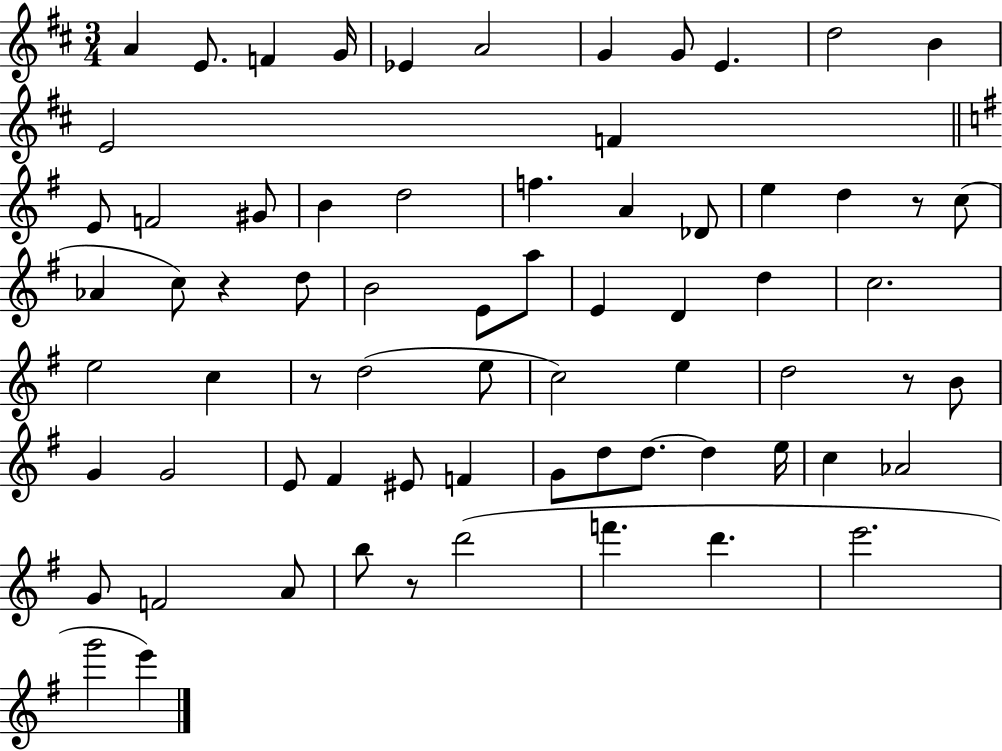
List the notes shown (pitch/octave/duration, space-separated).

A4/q E4/e. F4/q G4/s Eb4/q A4/h G4/q G4/e E4/q. D5/h B4/q E4/h F4/q E4/e F4/h G#4/e B4/q D5/h F5/q. A4/q Db4/e E5/q D5/q R/e C5/e Ab4/q C5/e R/q D5/e B4/h E4/e A5/e E4/q D4/q D5/q C5/h. E5/h C5/q R/e D5/h E5/e C5/h E5/q D5/h R/e B4/e G4/q G4/h E4/e F#4/q E#4/e F4/q G4/e D5/e D5/e. D5/q E5/s C5/q Ab4/h G4/e F4/h A4/e B5/e R/e D6/h F6/q. D6/q. E6/h. G6/h E6/q